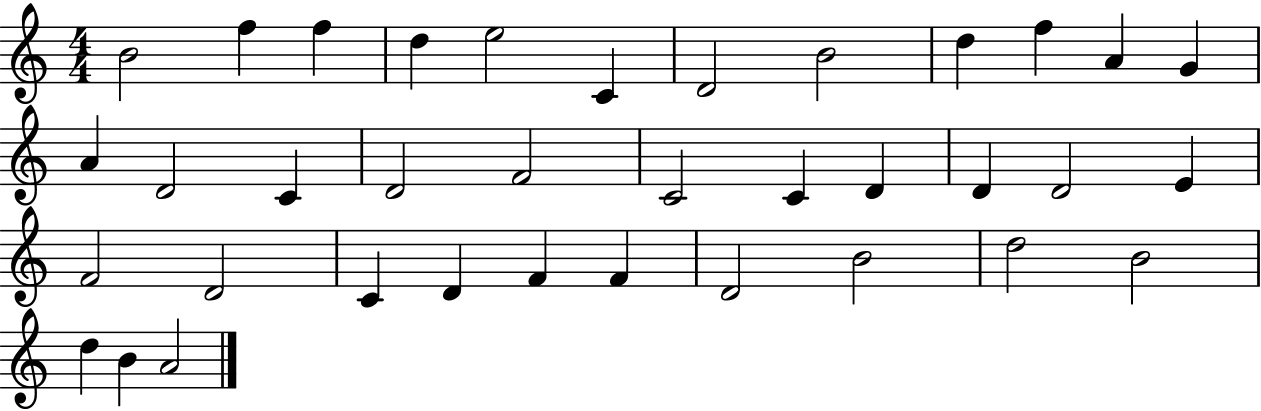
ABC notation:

X:1
T:
M:4/4
L:1/8
K:C
B4 f2 f2 | d2 e4 C2 | D4 B4 | d2 f2 A2 G2 |
A2 D4 C2 | D4 F4 | C4 C2 D2 | D2 D4 E2 |
F4 D4 | C2 D2 F2 F2 | D4 B4 | d4 B4 |
d2 B2 A4 |]